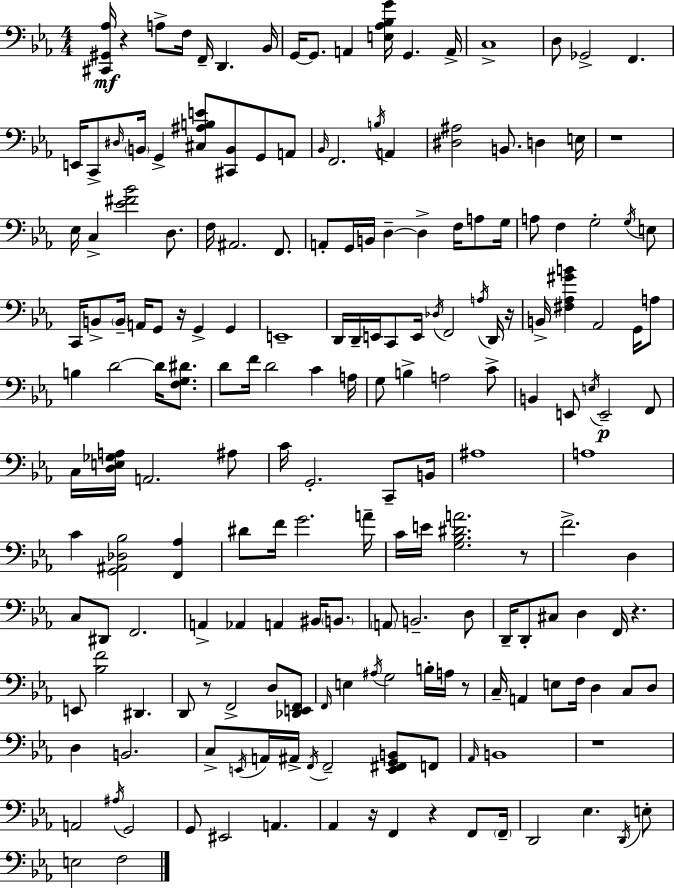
[C#2,G#2,Ab3]/s R/q A3/e F3/s F2/s D2/q. Bb2/s G2/s G2/e. A2/q [E3,Ab3,Bb3,G4]/s G2/q. A2/s C3/w D3/e Gb2/h F2/q. E2/s C2/e {D#3/s} B2/s G2/q [C#3,A#3,B3,E4]/e [C#2,B2]/e G2/e A2/e {Bb2/s} F2/h. {B3/s} A2/q [D#3,A#3]/h B2/e. D3/q E3/s R/w Eb3/s C3/q [Eb4,F#4,Bb4]/h D3/e. F3/s A#2/h. F2/e. A2/e G2/s B2/s D3/q D3/q F3/s A3/e G3/s A3/e F3/q G3/h {G3/s} E3/e C2/s B2/e B2/s A2/s G2/e R/s G2/q G2/q E2/w D2/s D2/s E2/s C2/e E2/s {Db3/s} F2/h {A3/s} D2/s R/s B2/s [F#3,Ab3,G#4,B4]/q Ab2/h G2/s A3/e B3/q D4/h D4/s [F3,G3,D#4]/e. D4/e F4/s D4/h C4/q A3/s G3/e B3/q A3/h C4/e B2/q E2/e {E3/s} E2/h F2/e C3/s [D3,E3,Gb3,A3]/s A2/h. A#3/e C4/s G2/h. C2/e B2/s A#3/w A3/w C4/q [G2,A#2,Db3,Bb3]/h [F2,Ab3]/q D#4/e F4/s G4/h. A4/s C4/s E4/s [G3,Bb3,D#4,A4]/h. R/e F4/h. D3/q C3/e D#2/e F2/h. A2/q Ab2/q A2/q B#2/s B2/e. A2/e B2/h. D3/e D2/s D2/e C#3/e D3/q F2/s R/q. E2/e [Bb3,F4]/h D#2/q. D2/e R/e F2/h D3/e [Db2,E2,F2]/e {F2/s} E3/q {A#3/s} G3/h B3/s A3/s R/e C3/s A2/q E3/e F3/s D3/q C3/e D3/e D3/q B2/h. C3/e {E2/s} A2/s A#2/s {F2/s} F2/h [E2,F#2,G2,B2]/e F2/e {Ab2/s} B2/w R/w A2/h {A#3/s} G2/h G2/e E#2/h A2/q. Ab2/q R/s F2/q R/q F2/e F2/s D2/h Eb3/q. {D2/s} E3/e E3/h F3/h